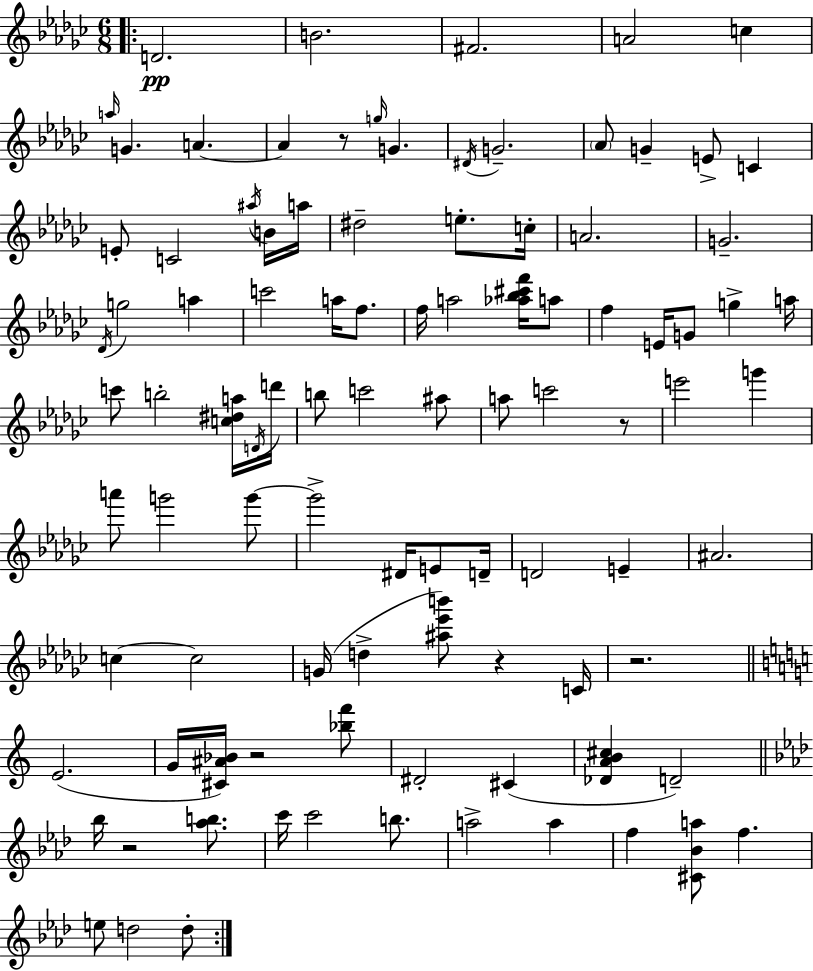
{
  \clef treble
  \numericTimeSignature
  \time 6/8
  \key ees \minor
  \repeat volta 2 { \bar ".|:" d'2.\pp | b'2. | fis'2. | a'2 c''4 | \break \grace { a''16 } g'4. a'4.~ | a'4 r8 \grace { g''16 } g'4. | \acciaccatura { dis'16 } g'2.-- | \parenthesize aes'8 g'4-- e'8-> c'4 | \break e'8-. c'2 \acciaccatura { ais''16 } b'16 a''16 | dis''2-- e''8.-. c''16-. | a'2. | g'2.-- | \break \acciaccatura { des'16 } g''2 a''4 | c'''2 a''16 f''8. | f''16 a''2 <aes'' bes'' cis''' f'''>16 a''8 | f''4 e'16 g'8 g''4-> a''16 | \break c'''8 b''2-. <c'' dis'' a''>16 \acciaccatura { d'16 } d'''16 | b''8 c'''2 ais''8 | a''8 c'''2 r8 | e'''2 g'''4 | \break a'''8 g'''2 g'''8~ | g'''2-> dis'16 e'8 d'16-- | d'2 e'4-- | ais'2. | \break c''4~ c''2 | g'16( d''4-> <ais'' ees''' b'''>8) r4 c'16 | r2. | \bar "||" \break \key a \minor e'2.( | g'16 <cis' ais' bes'>16) r2 <bes'' f'''>8 | dis'2-. cis'4( | <des' a' b' cis''>4 d'2--) | \break \bar "||" \break \key aes \major bes''16 r2 <aes'' b''>8. | c'''16 c'''2 b''8. | a''2-> a''4 | f''4 <cis' bes' a''>8 f''4. | \break e''8 d''2 d''8-. | }
}